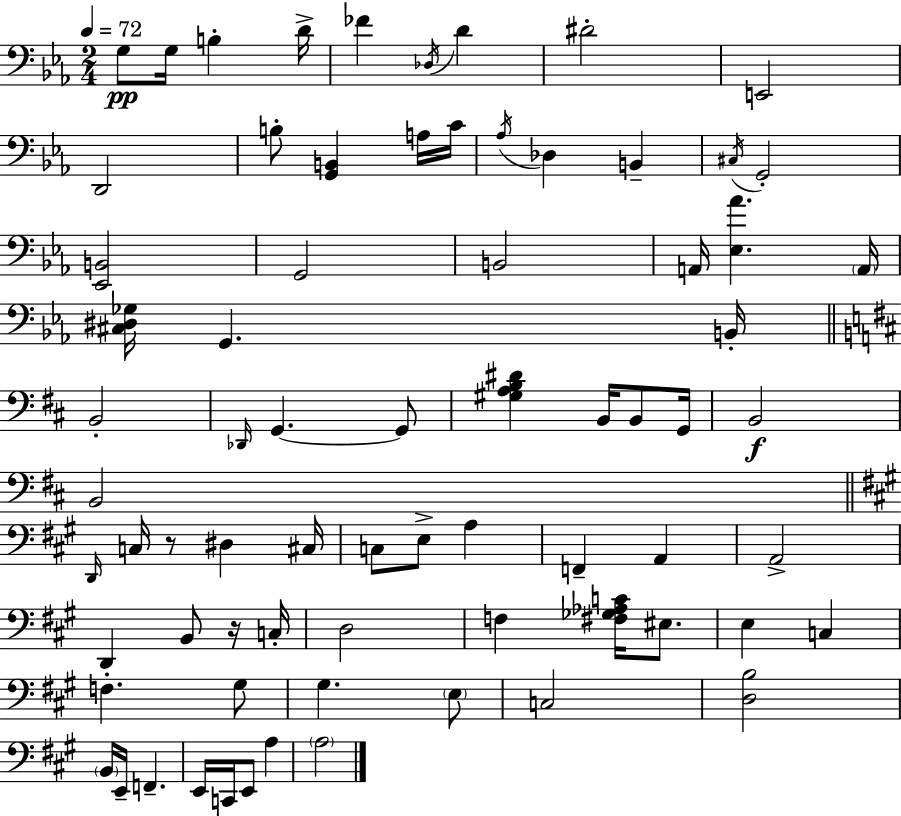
G3/e G3/s B3/q D4/s Fb4/q {Db3/s} D4/q D#4/h E2/h D2/h B3/e [G2,B2]/q A3/s C4/s {Ab3/s} Db3/q B2/q {C#3/s} G2/h [Eb2,B2]/h G2/h B2/h A2/s [Eb3,Ab4]/q. A2/s [C#3,D#3,Gb3]/s G2/q. B2/s B2/h {Db2/s} G2/q. G2/e [G#3,A3,B3,D#4]/q B2/s B2/e G2/s B2/h B2/h {D2/s} C3/s R/e D#3/q C#3/s C3/e E3/e A3/q F2/q A2/q A2/h D2/q B2/e R/s C3/s D3/h F3/q [F#3,Gb3,Ab3,C4]/s E#3/e. E3/q C3/q F3/q. G#3/e G#3/q. E3/e C3/h [D3,B3]/h B2/s E2/s F2/q. E2/s C2/s E2/e A3/q A3/h